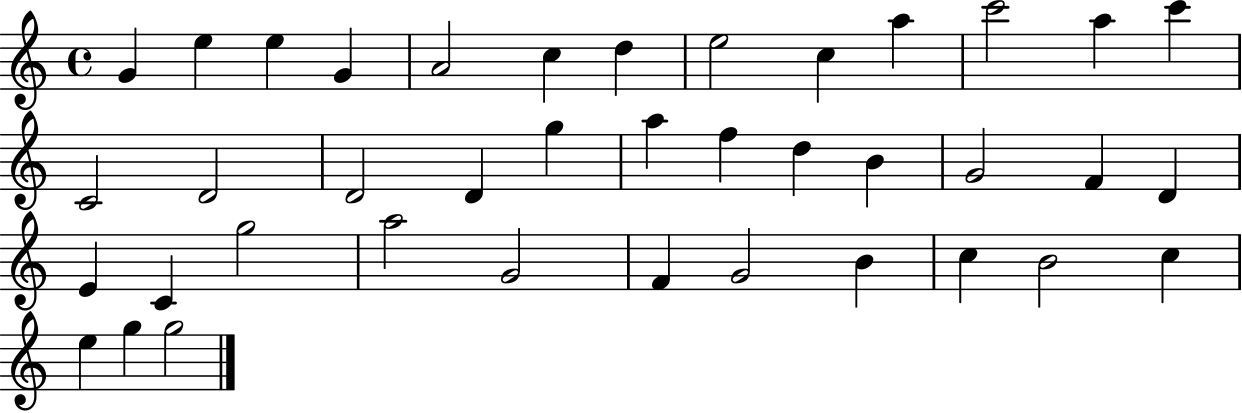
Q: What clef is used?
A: treble